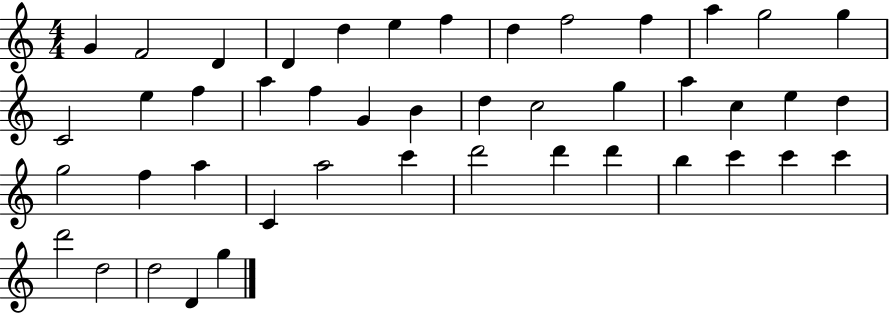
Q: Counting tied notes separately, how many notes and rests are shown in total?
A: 45